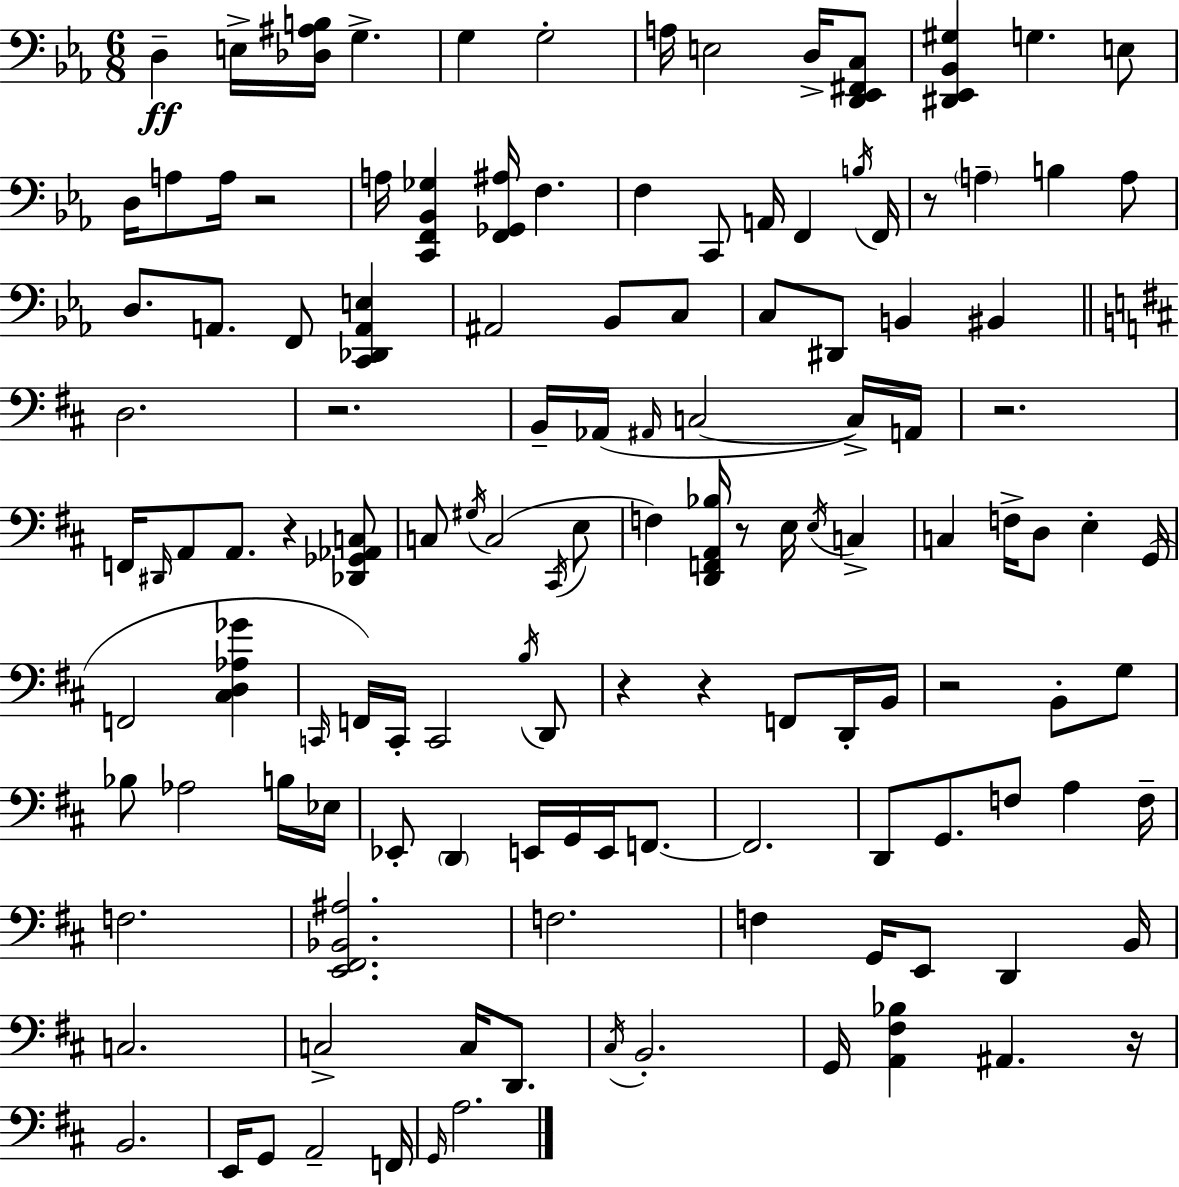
D3/q E3/s [Db3,A#3,B3]/s G3/q. G3/q G3/h A3/s E3/h D3/s [D2,Eb2,F#2,C3]/e [D#2,Eb2,Bb2,G#3]/q G3/q. E3/e D3/s A3/e A3/s R/h A3/s [C2,F2,Bb2,Gb3]/q [F2,Gb2,A#3]/s F3/q. F3/q C2/e A2/s F2/q {B3/s} F2/s R/e A3/q B3/q A3/e D3/e. A2/e. F2/e [C2,Db2,A2,E3]/q A#2/h Bb2/e C3/e C3/e D#2/e B2/q B#2/q D3/h. R/h. B2/s Ab2/s {A#2/s} C3/h C3/s A2/s R/h. F2/s {D#2/s} A2/e A2/e. R/q [Db2,Gb2,Ab2,C3]/e C3/e {G#3/s} C3/h {C#2/s} E3/e F3/q [D2,F2,A2,Bb3]/s R/e E3/s {E3/s} C3/q C3/q F3/s D3/e E3/q G2/s F2/h [C#3,D3,Ab3,Gb4]/q {C2/s} F2/s C2/s C2/h {B3/s} D2/e R/q R/q F2/e D2/s B2/s R/h B2/e G3/e Bb3/e Ab3/h B3/s Eb3/s Eb2/e D2/q E2/s G2/s E2/s F2/e. F2/h. D2/e G2/e. F3/e A3/q F3/s F3/h. [E2,F#2,Bb2,A#3]/h. F3/h. F3/q G2/s E2/e D2/q B2/s C3/h. C3/h C3/s D2/e. {C#3/s} B2/h. G2/s [A2,F#3,Bb3]/q A#2/q. R/s B2/h. E2/s G2/e A2/h F2/s {G2/s} A3/h.